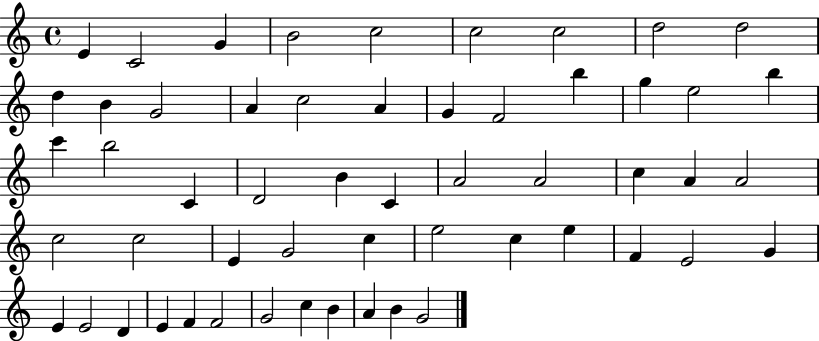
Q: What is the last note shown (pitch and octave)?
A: G4